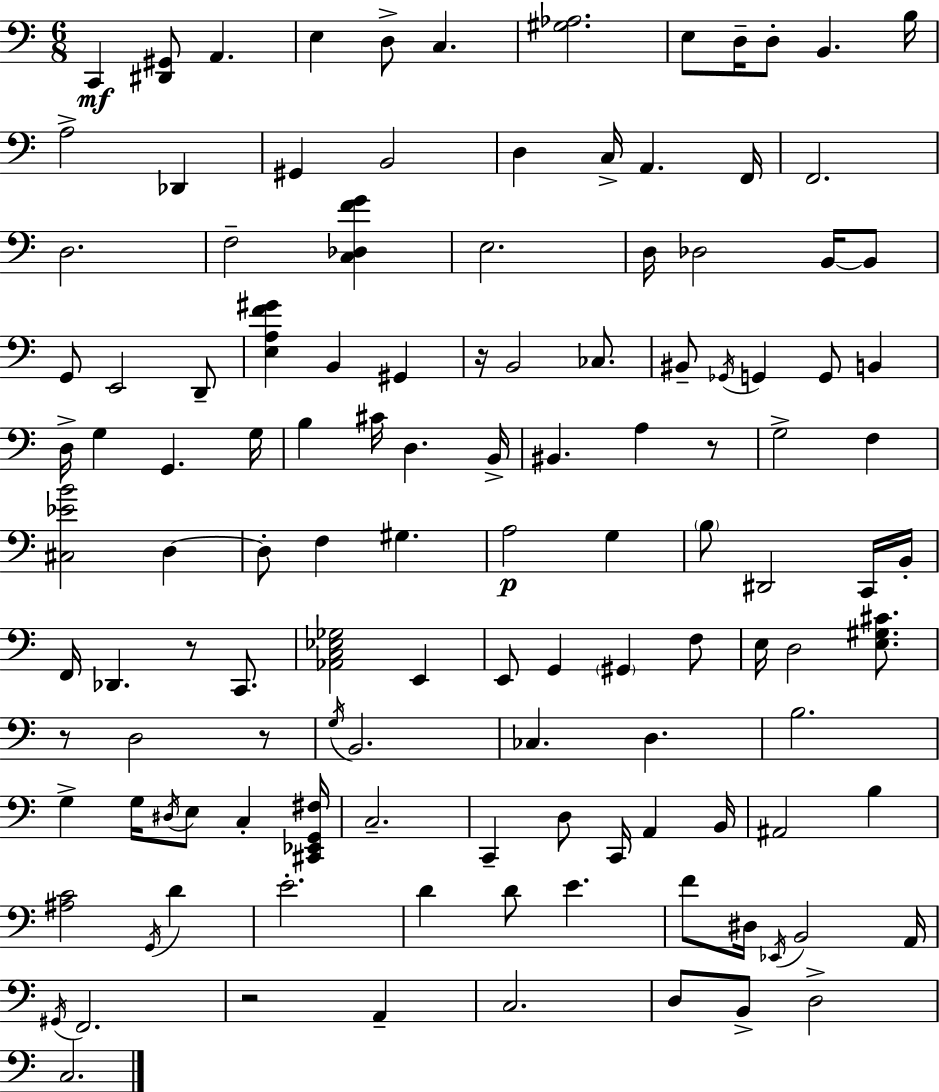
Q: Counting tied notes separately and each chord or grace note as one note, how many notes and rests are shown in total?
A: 123